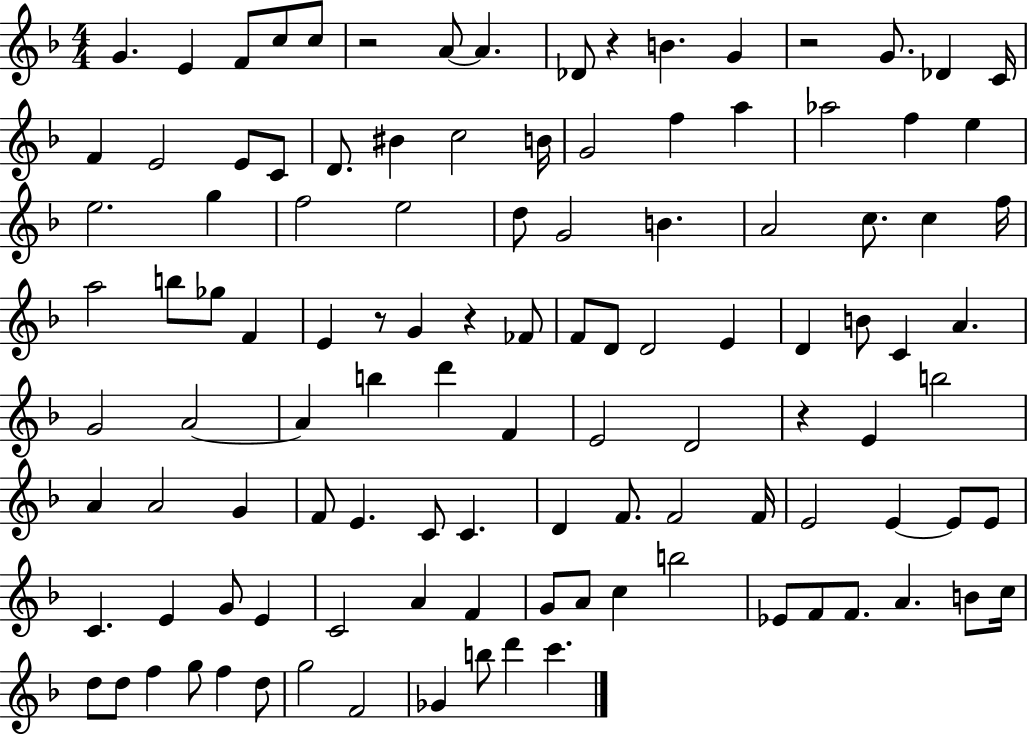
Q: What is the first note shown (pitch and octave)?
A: G4